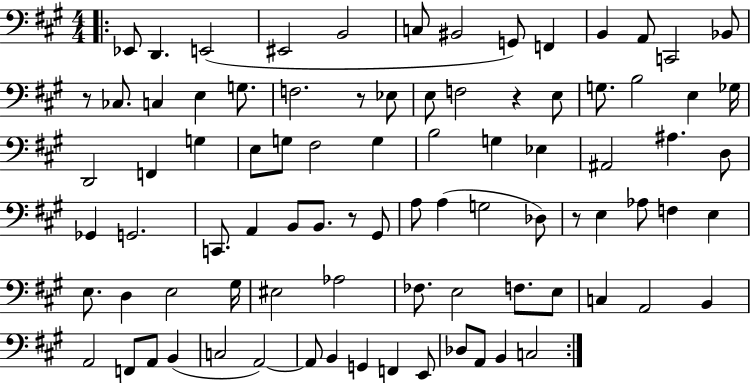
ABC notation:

X:1
T:
M:4/4
L:1/8
K:A clef=bass
|: _E,, D,,3 (=E,,4 | ^E,,4 B,,4 | =C, ^B,,4 =G,,) =F,,2 | B,,2 A,, =C,,4 _B,, |
z _C,3/2 =C,2 E,2 =G,3/2 | =F,6 z _E, | E, =F,4 z2 E, | =G,3/2 B,4 E,2 _G,/2 |
D,,4 =F,,2 =G,2 | E, =G, F,4 =G,2 | B,4 =G,2 _E,2 | ^A,,4 ^A,3 D, |
_G,,2 =G,,6 | =C,,3/2 A,,2 B,, B,,3/2 z G,, | A, (A,2 =G,4 _D,) | z E,2 _A, =F,2 E,2 |
E,3/2 D,2 E,4 G,/2 | ^E,4 _A,4 | _F,3/2 E,4 =F,3/2 E, | =C,2 A,,4 B,,2 |
A,,4 =F,, A,, (B,,2 | =C,4 A,,4-) | A,, B,,2 =G,,2 =F,,2 E,, | _D, A,, B,,2 =C,4 :|